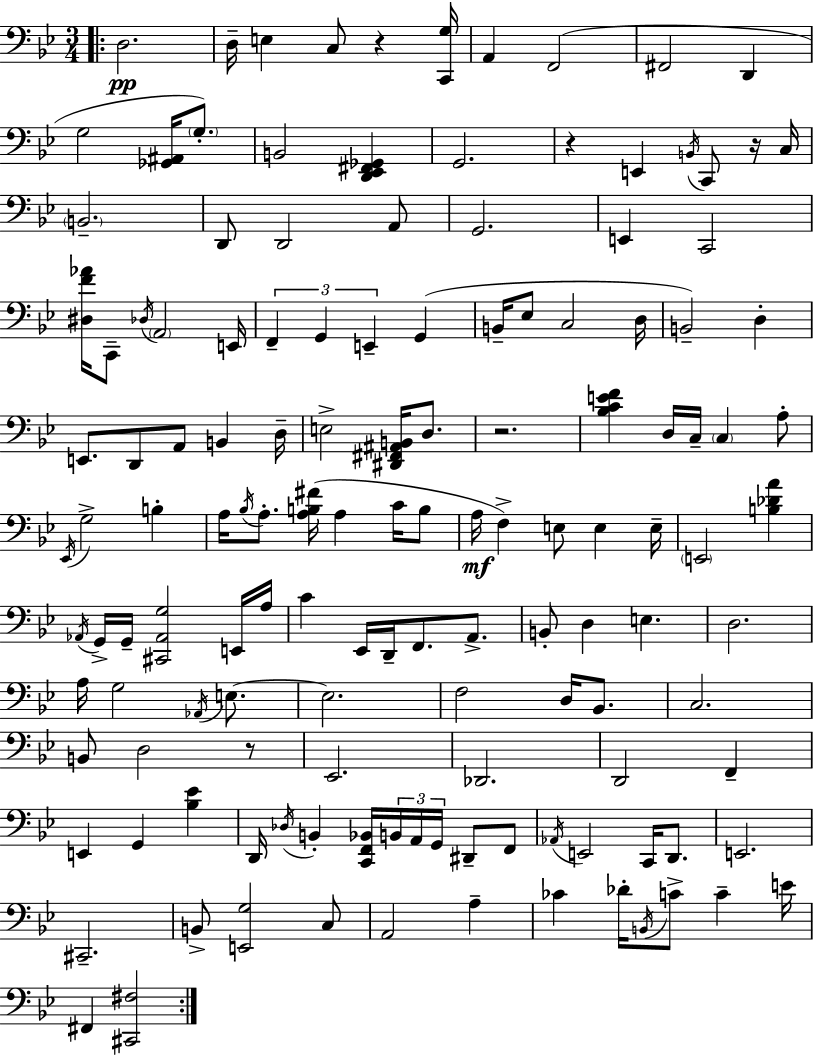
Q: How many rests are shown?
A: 5